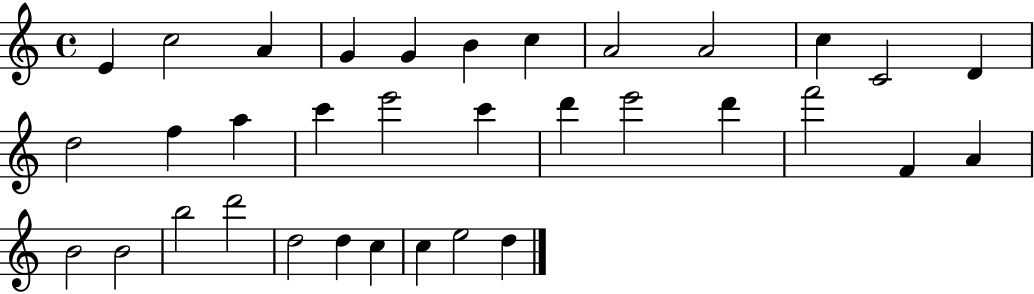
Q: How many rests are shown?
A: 0